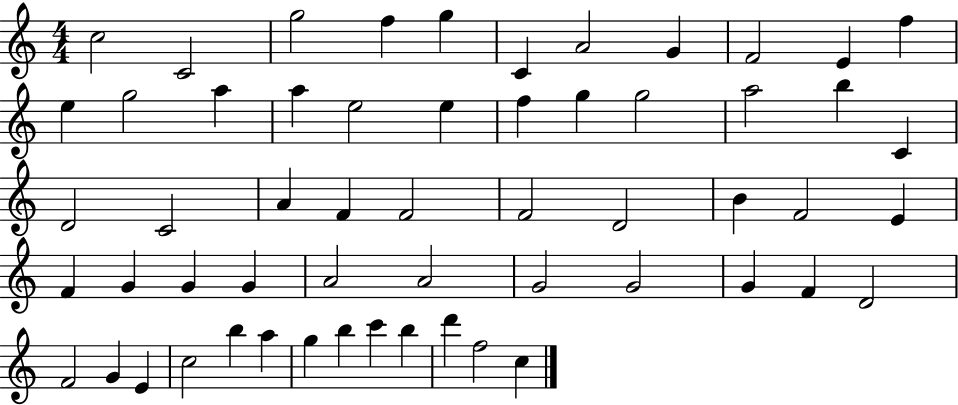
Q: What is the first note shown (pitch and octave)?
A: C5